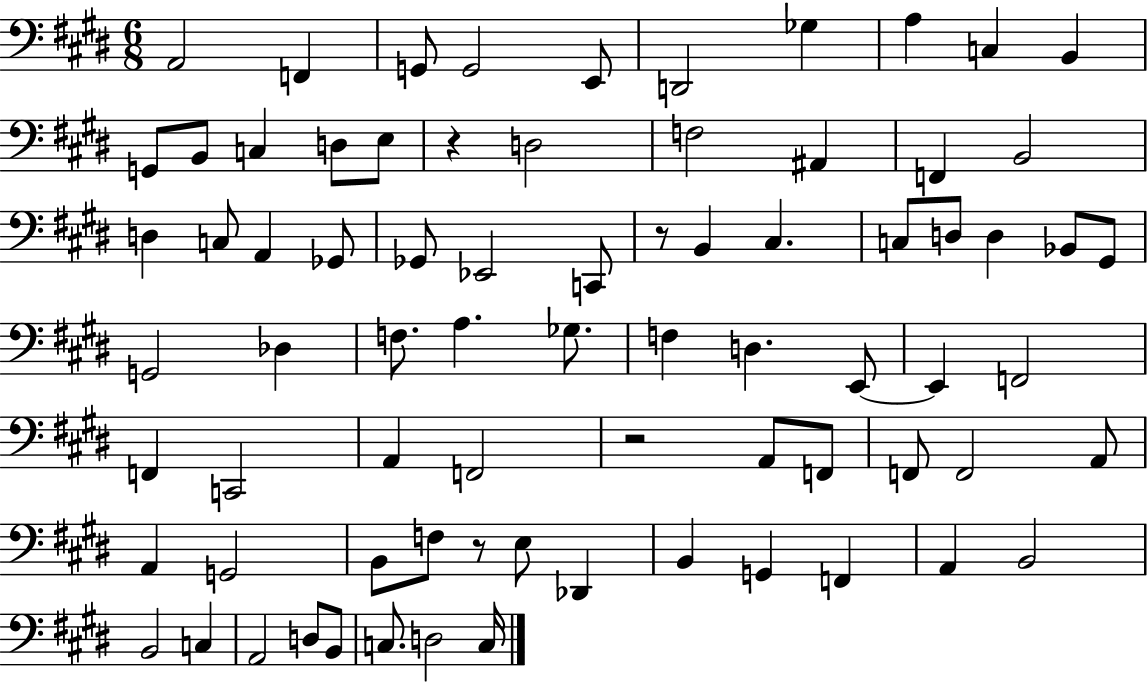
X:1
T:
M:6/8
L:1/8
K:E clef=bass
A,,4 =F,,2 | =G,, =G,,4 E,, | =D,,4 _G,2 | A,2 =C,2 B,,2 |
=G,, B,, =C,2 =D, E, | z2 =D,4 | =F,4 ^A,,2 | =F,,2 B,,4 |
=D,2 =C, A,,2 _G,, | _G,, _E,,4 =C,, | z B,,2 C,3 | =C, =D, =D,2 _B,, G,, |
=G,,4 _D,2 | =F,3/2 A,3 _G,3/2 | =F,2 =D,3 E,,- | E,,2 =F,,4 |
=F,,2 =C,,4 | A,,2 =F,,4 | z4 A,, =F,, | =F,, =F,,4 A,, |
A,,2 =G,,4 | B,, =F, z E, _D,,2 | B,,2 =G,,2 =F,,2 | A,,2 B,,4 |
B,,4 =C,2 | A,,4 =D, B,, | =C,3/2 =D,4 =C,/2 |]